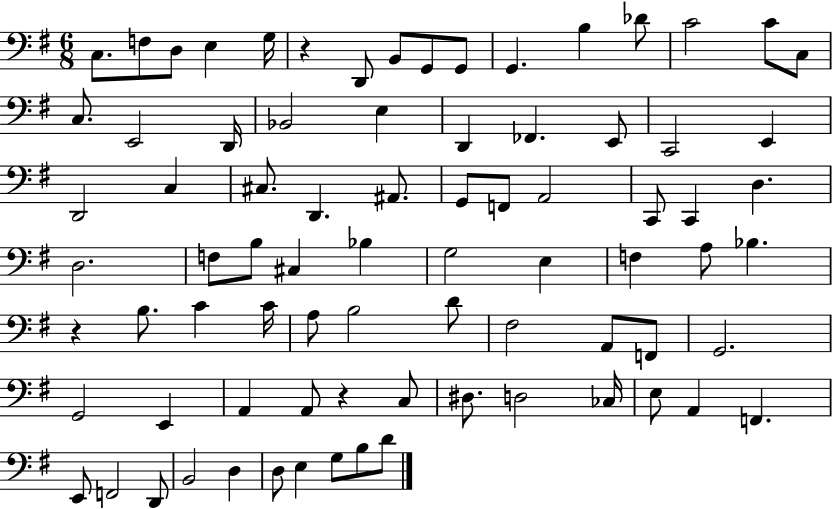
{
  \clef bass
  \numericTimeSignature
  \time 6/8
  \key g \major
  c8. f8 d8 e4 g16 | r4 d,8 b,8 g,8 g,8 | g,4. b4 des'8 | c'2 c'8 c8 | \break c8. e,2 d,16 | bes,2 e4 | d,4 fes,4. e,8 | c,2 e,4 | \break d,2 c4 | cis8. d,4. ais,8. | g,8 f,8 a,2 | c,8 c,4 d4. | \break d2. | f8 b8 cis4 bes4 | g2 e4 | f4 a8 bes4. | \break r4 b8. c'4 c'16 | a8 b2 d'8 | fis2 a,8 f,8 | g,2. | \break g,2 e,4 | a,4 a,8 r4 c8 | dis8. d2 ces16 | e8 a,4 f,4. | \break e,8 f,2 d,8 | b,2 d4 | d8 e4 g8 b8 d'8 | \bar "|."
}